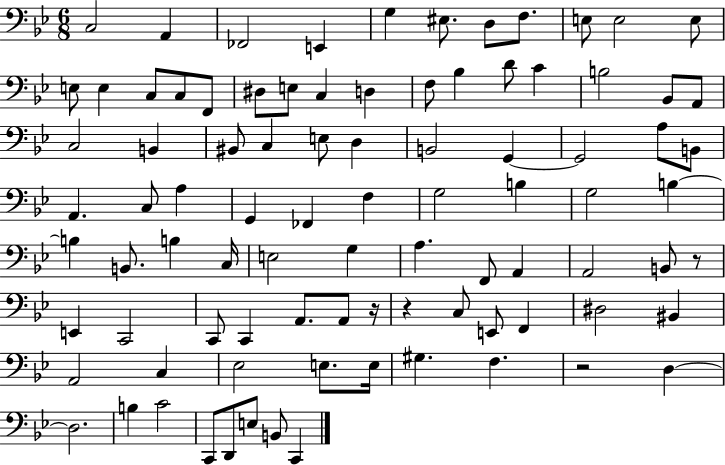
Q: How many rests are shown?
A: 4